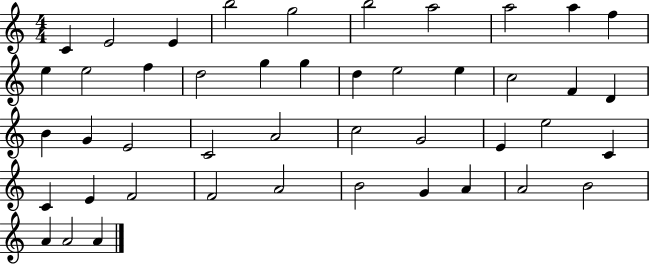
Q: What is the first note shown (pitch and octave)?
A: C4